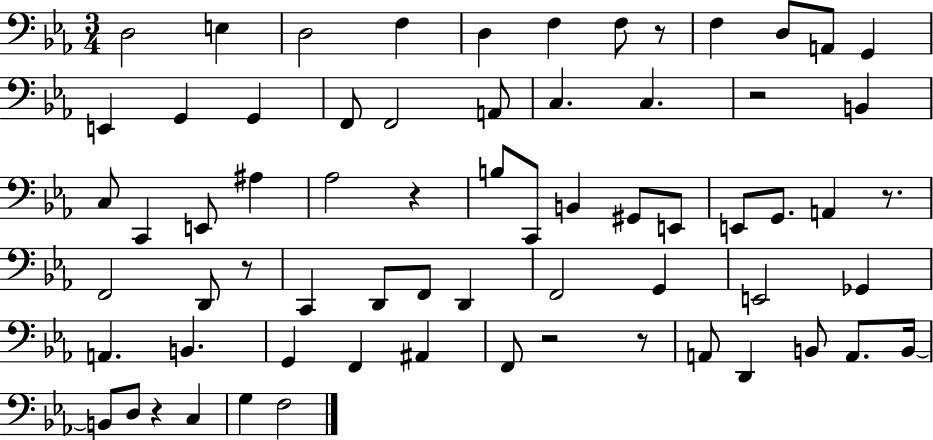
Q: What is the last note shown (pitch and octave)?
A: F3